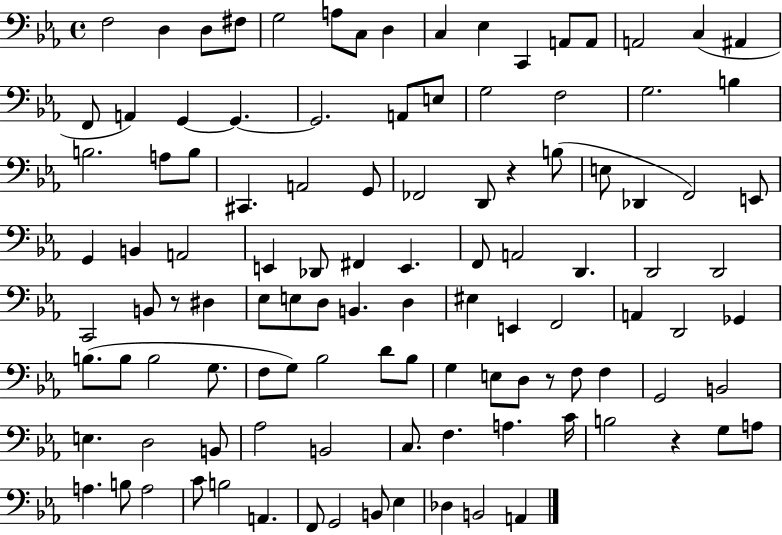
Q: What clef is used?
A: bass